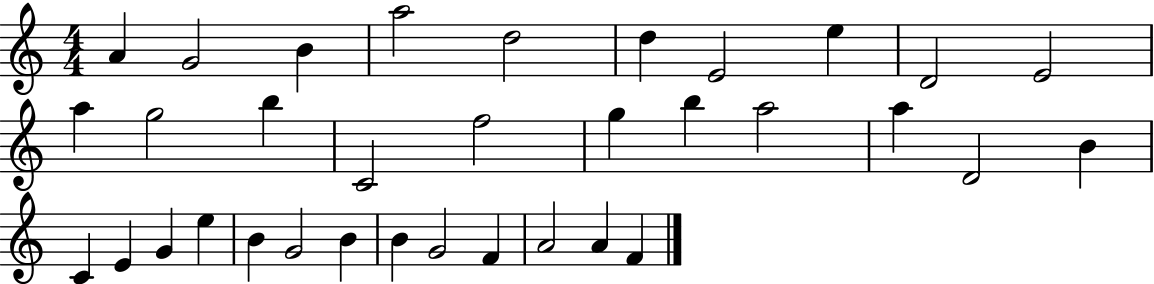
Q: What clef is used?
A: treble